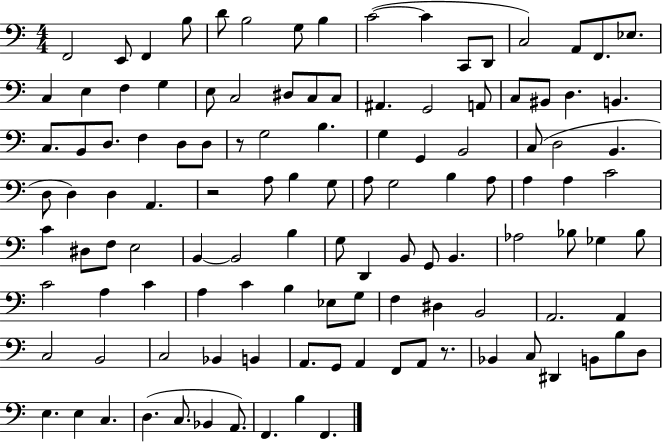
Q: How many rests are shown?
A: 3